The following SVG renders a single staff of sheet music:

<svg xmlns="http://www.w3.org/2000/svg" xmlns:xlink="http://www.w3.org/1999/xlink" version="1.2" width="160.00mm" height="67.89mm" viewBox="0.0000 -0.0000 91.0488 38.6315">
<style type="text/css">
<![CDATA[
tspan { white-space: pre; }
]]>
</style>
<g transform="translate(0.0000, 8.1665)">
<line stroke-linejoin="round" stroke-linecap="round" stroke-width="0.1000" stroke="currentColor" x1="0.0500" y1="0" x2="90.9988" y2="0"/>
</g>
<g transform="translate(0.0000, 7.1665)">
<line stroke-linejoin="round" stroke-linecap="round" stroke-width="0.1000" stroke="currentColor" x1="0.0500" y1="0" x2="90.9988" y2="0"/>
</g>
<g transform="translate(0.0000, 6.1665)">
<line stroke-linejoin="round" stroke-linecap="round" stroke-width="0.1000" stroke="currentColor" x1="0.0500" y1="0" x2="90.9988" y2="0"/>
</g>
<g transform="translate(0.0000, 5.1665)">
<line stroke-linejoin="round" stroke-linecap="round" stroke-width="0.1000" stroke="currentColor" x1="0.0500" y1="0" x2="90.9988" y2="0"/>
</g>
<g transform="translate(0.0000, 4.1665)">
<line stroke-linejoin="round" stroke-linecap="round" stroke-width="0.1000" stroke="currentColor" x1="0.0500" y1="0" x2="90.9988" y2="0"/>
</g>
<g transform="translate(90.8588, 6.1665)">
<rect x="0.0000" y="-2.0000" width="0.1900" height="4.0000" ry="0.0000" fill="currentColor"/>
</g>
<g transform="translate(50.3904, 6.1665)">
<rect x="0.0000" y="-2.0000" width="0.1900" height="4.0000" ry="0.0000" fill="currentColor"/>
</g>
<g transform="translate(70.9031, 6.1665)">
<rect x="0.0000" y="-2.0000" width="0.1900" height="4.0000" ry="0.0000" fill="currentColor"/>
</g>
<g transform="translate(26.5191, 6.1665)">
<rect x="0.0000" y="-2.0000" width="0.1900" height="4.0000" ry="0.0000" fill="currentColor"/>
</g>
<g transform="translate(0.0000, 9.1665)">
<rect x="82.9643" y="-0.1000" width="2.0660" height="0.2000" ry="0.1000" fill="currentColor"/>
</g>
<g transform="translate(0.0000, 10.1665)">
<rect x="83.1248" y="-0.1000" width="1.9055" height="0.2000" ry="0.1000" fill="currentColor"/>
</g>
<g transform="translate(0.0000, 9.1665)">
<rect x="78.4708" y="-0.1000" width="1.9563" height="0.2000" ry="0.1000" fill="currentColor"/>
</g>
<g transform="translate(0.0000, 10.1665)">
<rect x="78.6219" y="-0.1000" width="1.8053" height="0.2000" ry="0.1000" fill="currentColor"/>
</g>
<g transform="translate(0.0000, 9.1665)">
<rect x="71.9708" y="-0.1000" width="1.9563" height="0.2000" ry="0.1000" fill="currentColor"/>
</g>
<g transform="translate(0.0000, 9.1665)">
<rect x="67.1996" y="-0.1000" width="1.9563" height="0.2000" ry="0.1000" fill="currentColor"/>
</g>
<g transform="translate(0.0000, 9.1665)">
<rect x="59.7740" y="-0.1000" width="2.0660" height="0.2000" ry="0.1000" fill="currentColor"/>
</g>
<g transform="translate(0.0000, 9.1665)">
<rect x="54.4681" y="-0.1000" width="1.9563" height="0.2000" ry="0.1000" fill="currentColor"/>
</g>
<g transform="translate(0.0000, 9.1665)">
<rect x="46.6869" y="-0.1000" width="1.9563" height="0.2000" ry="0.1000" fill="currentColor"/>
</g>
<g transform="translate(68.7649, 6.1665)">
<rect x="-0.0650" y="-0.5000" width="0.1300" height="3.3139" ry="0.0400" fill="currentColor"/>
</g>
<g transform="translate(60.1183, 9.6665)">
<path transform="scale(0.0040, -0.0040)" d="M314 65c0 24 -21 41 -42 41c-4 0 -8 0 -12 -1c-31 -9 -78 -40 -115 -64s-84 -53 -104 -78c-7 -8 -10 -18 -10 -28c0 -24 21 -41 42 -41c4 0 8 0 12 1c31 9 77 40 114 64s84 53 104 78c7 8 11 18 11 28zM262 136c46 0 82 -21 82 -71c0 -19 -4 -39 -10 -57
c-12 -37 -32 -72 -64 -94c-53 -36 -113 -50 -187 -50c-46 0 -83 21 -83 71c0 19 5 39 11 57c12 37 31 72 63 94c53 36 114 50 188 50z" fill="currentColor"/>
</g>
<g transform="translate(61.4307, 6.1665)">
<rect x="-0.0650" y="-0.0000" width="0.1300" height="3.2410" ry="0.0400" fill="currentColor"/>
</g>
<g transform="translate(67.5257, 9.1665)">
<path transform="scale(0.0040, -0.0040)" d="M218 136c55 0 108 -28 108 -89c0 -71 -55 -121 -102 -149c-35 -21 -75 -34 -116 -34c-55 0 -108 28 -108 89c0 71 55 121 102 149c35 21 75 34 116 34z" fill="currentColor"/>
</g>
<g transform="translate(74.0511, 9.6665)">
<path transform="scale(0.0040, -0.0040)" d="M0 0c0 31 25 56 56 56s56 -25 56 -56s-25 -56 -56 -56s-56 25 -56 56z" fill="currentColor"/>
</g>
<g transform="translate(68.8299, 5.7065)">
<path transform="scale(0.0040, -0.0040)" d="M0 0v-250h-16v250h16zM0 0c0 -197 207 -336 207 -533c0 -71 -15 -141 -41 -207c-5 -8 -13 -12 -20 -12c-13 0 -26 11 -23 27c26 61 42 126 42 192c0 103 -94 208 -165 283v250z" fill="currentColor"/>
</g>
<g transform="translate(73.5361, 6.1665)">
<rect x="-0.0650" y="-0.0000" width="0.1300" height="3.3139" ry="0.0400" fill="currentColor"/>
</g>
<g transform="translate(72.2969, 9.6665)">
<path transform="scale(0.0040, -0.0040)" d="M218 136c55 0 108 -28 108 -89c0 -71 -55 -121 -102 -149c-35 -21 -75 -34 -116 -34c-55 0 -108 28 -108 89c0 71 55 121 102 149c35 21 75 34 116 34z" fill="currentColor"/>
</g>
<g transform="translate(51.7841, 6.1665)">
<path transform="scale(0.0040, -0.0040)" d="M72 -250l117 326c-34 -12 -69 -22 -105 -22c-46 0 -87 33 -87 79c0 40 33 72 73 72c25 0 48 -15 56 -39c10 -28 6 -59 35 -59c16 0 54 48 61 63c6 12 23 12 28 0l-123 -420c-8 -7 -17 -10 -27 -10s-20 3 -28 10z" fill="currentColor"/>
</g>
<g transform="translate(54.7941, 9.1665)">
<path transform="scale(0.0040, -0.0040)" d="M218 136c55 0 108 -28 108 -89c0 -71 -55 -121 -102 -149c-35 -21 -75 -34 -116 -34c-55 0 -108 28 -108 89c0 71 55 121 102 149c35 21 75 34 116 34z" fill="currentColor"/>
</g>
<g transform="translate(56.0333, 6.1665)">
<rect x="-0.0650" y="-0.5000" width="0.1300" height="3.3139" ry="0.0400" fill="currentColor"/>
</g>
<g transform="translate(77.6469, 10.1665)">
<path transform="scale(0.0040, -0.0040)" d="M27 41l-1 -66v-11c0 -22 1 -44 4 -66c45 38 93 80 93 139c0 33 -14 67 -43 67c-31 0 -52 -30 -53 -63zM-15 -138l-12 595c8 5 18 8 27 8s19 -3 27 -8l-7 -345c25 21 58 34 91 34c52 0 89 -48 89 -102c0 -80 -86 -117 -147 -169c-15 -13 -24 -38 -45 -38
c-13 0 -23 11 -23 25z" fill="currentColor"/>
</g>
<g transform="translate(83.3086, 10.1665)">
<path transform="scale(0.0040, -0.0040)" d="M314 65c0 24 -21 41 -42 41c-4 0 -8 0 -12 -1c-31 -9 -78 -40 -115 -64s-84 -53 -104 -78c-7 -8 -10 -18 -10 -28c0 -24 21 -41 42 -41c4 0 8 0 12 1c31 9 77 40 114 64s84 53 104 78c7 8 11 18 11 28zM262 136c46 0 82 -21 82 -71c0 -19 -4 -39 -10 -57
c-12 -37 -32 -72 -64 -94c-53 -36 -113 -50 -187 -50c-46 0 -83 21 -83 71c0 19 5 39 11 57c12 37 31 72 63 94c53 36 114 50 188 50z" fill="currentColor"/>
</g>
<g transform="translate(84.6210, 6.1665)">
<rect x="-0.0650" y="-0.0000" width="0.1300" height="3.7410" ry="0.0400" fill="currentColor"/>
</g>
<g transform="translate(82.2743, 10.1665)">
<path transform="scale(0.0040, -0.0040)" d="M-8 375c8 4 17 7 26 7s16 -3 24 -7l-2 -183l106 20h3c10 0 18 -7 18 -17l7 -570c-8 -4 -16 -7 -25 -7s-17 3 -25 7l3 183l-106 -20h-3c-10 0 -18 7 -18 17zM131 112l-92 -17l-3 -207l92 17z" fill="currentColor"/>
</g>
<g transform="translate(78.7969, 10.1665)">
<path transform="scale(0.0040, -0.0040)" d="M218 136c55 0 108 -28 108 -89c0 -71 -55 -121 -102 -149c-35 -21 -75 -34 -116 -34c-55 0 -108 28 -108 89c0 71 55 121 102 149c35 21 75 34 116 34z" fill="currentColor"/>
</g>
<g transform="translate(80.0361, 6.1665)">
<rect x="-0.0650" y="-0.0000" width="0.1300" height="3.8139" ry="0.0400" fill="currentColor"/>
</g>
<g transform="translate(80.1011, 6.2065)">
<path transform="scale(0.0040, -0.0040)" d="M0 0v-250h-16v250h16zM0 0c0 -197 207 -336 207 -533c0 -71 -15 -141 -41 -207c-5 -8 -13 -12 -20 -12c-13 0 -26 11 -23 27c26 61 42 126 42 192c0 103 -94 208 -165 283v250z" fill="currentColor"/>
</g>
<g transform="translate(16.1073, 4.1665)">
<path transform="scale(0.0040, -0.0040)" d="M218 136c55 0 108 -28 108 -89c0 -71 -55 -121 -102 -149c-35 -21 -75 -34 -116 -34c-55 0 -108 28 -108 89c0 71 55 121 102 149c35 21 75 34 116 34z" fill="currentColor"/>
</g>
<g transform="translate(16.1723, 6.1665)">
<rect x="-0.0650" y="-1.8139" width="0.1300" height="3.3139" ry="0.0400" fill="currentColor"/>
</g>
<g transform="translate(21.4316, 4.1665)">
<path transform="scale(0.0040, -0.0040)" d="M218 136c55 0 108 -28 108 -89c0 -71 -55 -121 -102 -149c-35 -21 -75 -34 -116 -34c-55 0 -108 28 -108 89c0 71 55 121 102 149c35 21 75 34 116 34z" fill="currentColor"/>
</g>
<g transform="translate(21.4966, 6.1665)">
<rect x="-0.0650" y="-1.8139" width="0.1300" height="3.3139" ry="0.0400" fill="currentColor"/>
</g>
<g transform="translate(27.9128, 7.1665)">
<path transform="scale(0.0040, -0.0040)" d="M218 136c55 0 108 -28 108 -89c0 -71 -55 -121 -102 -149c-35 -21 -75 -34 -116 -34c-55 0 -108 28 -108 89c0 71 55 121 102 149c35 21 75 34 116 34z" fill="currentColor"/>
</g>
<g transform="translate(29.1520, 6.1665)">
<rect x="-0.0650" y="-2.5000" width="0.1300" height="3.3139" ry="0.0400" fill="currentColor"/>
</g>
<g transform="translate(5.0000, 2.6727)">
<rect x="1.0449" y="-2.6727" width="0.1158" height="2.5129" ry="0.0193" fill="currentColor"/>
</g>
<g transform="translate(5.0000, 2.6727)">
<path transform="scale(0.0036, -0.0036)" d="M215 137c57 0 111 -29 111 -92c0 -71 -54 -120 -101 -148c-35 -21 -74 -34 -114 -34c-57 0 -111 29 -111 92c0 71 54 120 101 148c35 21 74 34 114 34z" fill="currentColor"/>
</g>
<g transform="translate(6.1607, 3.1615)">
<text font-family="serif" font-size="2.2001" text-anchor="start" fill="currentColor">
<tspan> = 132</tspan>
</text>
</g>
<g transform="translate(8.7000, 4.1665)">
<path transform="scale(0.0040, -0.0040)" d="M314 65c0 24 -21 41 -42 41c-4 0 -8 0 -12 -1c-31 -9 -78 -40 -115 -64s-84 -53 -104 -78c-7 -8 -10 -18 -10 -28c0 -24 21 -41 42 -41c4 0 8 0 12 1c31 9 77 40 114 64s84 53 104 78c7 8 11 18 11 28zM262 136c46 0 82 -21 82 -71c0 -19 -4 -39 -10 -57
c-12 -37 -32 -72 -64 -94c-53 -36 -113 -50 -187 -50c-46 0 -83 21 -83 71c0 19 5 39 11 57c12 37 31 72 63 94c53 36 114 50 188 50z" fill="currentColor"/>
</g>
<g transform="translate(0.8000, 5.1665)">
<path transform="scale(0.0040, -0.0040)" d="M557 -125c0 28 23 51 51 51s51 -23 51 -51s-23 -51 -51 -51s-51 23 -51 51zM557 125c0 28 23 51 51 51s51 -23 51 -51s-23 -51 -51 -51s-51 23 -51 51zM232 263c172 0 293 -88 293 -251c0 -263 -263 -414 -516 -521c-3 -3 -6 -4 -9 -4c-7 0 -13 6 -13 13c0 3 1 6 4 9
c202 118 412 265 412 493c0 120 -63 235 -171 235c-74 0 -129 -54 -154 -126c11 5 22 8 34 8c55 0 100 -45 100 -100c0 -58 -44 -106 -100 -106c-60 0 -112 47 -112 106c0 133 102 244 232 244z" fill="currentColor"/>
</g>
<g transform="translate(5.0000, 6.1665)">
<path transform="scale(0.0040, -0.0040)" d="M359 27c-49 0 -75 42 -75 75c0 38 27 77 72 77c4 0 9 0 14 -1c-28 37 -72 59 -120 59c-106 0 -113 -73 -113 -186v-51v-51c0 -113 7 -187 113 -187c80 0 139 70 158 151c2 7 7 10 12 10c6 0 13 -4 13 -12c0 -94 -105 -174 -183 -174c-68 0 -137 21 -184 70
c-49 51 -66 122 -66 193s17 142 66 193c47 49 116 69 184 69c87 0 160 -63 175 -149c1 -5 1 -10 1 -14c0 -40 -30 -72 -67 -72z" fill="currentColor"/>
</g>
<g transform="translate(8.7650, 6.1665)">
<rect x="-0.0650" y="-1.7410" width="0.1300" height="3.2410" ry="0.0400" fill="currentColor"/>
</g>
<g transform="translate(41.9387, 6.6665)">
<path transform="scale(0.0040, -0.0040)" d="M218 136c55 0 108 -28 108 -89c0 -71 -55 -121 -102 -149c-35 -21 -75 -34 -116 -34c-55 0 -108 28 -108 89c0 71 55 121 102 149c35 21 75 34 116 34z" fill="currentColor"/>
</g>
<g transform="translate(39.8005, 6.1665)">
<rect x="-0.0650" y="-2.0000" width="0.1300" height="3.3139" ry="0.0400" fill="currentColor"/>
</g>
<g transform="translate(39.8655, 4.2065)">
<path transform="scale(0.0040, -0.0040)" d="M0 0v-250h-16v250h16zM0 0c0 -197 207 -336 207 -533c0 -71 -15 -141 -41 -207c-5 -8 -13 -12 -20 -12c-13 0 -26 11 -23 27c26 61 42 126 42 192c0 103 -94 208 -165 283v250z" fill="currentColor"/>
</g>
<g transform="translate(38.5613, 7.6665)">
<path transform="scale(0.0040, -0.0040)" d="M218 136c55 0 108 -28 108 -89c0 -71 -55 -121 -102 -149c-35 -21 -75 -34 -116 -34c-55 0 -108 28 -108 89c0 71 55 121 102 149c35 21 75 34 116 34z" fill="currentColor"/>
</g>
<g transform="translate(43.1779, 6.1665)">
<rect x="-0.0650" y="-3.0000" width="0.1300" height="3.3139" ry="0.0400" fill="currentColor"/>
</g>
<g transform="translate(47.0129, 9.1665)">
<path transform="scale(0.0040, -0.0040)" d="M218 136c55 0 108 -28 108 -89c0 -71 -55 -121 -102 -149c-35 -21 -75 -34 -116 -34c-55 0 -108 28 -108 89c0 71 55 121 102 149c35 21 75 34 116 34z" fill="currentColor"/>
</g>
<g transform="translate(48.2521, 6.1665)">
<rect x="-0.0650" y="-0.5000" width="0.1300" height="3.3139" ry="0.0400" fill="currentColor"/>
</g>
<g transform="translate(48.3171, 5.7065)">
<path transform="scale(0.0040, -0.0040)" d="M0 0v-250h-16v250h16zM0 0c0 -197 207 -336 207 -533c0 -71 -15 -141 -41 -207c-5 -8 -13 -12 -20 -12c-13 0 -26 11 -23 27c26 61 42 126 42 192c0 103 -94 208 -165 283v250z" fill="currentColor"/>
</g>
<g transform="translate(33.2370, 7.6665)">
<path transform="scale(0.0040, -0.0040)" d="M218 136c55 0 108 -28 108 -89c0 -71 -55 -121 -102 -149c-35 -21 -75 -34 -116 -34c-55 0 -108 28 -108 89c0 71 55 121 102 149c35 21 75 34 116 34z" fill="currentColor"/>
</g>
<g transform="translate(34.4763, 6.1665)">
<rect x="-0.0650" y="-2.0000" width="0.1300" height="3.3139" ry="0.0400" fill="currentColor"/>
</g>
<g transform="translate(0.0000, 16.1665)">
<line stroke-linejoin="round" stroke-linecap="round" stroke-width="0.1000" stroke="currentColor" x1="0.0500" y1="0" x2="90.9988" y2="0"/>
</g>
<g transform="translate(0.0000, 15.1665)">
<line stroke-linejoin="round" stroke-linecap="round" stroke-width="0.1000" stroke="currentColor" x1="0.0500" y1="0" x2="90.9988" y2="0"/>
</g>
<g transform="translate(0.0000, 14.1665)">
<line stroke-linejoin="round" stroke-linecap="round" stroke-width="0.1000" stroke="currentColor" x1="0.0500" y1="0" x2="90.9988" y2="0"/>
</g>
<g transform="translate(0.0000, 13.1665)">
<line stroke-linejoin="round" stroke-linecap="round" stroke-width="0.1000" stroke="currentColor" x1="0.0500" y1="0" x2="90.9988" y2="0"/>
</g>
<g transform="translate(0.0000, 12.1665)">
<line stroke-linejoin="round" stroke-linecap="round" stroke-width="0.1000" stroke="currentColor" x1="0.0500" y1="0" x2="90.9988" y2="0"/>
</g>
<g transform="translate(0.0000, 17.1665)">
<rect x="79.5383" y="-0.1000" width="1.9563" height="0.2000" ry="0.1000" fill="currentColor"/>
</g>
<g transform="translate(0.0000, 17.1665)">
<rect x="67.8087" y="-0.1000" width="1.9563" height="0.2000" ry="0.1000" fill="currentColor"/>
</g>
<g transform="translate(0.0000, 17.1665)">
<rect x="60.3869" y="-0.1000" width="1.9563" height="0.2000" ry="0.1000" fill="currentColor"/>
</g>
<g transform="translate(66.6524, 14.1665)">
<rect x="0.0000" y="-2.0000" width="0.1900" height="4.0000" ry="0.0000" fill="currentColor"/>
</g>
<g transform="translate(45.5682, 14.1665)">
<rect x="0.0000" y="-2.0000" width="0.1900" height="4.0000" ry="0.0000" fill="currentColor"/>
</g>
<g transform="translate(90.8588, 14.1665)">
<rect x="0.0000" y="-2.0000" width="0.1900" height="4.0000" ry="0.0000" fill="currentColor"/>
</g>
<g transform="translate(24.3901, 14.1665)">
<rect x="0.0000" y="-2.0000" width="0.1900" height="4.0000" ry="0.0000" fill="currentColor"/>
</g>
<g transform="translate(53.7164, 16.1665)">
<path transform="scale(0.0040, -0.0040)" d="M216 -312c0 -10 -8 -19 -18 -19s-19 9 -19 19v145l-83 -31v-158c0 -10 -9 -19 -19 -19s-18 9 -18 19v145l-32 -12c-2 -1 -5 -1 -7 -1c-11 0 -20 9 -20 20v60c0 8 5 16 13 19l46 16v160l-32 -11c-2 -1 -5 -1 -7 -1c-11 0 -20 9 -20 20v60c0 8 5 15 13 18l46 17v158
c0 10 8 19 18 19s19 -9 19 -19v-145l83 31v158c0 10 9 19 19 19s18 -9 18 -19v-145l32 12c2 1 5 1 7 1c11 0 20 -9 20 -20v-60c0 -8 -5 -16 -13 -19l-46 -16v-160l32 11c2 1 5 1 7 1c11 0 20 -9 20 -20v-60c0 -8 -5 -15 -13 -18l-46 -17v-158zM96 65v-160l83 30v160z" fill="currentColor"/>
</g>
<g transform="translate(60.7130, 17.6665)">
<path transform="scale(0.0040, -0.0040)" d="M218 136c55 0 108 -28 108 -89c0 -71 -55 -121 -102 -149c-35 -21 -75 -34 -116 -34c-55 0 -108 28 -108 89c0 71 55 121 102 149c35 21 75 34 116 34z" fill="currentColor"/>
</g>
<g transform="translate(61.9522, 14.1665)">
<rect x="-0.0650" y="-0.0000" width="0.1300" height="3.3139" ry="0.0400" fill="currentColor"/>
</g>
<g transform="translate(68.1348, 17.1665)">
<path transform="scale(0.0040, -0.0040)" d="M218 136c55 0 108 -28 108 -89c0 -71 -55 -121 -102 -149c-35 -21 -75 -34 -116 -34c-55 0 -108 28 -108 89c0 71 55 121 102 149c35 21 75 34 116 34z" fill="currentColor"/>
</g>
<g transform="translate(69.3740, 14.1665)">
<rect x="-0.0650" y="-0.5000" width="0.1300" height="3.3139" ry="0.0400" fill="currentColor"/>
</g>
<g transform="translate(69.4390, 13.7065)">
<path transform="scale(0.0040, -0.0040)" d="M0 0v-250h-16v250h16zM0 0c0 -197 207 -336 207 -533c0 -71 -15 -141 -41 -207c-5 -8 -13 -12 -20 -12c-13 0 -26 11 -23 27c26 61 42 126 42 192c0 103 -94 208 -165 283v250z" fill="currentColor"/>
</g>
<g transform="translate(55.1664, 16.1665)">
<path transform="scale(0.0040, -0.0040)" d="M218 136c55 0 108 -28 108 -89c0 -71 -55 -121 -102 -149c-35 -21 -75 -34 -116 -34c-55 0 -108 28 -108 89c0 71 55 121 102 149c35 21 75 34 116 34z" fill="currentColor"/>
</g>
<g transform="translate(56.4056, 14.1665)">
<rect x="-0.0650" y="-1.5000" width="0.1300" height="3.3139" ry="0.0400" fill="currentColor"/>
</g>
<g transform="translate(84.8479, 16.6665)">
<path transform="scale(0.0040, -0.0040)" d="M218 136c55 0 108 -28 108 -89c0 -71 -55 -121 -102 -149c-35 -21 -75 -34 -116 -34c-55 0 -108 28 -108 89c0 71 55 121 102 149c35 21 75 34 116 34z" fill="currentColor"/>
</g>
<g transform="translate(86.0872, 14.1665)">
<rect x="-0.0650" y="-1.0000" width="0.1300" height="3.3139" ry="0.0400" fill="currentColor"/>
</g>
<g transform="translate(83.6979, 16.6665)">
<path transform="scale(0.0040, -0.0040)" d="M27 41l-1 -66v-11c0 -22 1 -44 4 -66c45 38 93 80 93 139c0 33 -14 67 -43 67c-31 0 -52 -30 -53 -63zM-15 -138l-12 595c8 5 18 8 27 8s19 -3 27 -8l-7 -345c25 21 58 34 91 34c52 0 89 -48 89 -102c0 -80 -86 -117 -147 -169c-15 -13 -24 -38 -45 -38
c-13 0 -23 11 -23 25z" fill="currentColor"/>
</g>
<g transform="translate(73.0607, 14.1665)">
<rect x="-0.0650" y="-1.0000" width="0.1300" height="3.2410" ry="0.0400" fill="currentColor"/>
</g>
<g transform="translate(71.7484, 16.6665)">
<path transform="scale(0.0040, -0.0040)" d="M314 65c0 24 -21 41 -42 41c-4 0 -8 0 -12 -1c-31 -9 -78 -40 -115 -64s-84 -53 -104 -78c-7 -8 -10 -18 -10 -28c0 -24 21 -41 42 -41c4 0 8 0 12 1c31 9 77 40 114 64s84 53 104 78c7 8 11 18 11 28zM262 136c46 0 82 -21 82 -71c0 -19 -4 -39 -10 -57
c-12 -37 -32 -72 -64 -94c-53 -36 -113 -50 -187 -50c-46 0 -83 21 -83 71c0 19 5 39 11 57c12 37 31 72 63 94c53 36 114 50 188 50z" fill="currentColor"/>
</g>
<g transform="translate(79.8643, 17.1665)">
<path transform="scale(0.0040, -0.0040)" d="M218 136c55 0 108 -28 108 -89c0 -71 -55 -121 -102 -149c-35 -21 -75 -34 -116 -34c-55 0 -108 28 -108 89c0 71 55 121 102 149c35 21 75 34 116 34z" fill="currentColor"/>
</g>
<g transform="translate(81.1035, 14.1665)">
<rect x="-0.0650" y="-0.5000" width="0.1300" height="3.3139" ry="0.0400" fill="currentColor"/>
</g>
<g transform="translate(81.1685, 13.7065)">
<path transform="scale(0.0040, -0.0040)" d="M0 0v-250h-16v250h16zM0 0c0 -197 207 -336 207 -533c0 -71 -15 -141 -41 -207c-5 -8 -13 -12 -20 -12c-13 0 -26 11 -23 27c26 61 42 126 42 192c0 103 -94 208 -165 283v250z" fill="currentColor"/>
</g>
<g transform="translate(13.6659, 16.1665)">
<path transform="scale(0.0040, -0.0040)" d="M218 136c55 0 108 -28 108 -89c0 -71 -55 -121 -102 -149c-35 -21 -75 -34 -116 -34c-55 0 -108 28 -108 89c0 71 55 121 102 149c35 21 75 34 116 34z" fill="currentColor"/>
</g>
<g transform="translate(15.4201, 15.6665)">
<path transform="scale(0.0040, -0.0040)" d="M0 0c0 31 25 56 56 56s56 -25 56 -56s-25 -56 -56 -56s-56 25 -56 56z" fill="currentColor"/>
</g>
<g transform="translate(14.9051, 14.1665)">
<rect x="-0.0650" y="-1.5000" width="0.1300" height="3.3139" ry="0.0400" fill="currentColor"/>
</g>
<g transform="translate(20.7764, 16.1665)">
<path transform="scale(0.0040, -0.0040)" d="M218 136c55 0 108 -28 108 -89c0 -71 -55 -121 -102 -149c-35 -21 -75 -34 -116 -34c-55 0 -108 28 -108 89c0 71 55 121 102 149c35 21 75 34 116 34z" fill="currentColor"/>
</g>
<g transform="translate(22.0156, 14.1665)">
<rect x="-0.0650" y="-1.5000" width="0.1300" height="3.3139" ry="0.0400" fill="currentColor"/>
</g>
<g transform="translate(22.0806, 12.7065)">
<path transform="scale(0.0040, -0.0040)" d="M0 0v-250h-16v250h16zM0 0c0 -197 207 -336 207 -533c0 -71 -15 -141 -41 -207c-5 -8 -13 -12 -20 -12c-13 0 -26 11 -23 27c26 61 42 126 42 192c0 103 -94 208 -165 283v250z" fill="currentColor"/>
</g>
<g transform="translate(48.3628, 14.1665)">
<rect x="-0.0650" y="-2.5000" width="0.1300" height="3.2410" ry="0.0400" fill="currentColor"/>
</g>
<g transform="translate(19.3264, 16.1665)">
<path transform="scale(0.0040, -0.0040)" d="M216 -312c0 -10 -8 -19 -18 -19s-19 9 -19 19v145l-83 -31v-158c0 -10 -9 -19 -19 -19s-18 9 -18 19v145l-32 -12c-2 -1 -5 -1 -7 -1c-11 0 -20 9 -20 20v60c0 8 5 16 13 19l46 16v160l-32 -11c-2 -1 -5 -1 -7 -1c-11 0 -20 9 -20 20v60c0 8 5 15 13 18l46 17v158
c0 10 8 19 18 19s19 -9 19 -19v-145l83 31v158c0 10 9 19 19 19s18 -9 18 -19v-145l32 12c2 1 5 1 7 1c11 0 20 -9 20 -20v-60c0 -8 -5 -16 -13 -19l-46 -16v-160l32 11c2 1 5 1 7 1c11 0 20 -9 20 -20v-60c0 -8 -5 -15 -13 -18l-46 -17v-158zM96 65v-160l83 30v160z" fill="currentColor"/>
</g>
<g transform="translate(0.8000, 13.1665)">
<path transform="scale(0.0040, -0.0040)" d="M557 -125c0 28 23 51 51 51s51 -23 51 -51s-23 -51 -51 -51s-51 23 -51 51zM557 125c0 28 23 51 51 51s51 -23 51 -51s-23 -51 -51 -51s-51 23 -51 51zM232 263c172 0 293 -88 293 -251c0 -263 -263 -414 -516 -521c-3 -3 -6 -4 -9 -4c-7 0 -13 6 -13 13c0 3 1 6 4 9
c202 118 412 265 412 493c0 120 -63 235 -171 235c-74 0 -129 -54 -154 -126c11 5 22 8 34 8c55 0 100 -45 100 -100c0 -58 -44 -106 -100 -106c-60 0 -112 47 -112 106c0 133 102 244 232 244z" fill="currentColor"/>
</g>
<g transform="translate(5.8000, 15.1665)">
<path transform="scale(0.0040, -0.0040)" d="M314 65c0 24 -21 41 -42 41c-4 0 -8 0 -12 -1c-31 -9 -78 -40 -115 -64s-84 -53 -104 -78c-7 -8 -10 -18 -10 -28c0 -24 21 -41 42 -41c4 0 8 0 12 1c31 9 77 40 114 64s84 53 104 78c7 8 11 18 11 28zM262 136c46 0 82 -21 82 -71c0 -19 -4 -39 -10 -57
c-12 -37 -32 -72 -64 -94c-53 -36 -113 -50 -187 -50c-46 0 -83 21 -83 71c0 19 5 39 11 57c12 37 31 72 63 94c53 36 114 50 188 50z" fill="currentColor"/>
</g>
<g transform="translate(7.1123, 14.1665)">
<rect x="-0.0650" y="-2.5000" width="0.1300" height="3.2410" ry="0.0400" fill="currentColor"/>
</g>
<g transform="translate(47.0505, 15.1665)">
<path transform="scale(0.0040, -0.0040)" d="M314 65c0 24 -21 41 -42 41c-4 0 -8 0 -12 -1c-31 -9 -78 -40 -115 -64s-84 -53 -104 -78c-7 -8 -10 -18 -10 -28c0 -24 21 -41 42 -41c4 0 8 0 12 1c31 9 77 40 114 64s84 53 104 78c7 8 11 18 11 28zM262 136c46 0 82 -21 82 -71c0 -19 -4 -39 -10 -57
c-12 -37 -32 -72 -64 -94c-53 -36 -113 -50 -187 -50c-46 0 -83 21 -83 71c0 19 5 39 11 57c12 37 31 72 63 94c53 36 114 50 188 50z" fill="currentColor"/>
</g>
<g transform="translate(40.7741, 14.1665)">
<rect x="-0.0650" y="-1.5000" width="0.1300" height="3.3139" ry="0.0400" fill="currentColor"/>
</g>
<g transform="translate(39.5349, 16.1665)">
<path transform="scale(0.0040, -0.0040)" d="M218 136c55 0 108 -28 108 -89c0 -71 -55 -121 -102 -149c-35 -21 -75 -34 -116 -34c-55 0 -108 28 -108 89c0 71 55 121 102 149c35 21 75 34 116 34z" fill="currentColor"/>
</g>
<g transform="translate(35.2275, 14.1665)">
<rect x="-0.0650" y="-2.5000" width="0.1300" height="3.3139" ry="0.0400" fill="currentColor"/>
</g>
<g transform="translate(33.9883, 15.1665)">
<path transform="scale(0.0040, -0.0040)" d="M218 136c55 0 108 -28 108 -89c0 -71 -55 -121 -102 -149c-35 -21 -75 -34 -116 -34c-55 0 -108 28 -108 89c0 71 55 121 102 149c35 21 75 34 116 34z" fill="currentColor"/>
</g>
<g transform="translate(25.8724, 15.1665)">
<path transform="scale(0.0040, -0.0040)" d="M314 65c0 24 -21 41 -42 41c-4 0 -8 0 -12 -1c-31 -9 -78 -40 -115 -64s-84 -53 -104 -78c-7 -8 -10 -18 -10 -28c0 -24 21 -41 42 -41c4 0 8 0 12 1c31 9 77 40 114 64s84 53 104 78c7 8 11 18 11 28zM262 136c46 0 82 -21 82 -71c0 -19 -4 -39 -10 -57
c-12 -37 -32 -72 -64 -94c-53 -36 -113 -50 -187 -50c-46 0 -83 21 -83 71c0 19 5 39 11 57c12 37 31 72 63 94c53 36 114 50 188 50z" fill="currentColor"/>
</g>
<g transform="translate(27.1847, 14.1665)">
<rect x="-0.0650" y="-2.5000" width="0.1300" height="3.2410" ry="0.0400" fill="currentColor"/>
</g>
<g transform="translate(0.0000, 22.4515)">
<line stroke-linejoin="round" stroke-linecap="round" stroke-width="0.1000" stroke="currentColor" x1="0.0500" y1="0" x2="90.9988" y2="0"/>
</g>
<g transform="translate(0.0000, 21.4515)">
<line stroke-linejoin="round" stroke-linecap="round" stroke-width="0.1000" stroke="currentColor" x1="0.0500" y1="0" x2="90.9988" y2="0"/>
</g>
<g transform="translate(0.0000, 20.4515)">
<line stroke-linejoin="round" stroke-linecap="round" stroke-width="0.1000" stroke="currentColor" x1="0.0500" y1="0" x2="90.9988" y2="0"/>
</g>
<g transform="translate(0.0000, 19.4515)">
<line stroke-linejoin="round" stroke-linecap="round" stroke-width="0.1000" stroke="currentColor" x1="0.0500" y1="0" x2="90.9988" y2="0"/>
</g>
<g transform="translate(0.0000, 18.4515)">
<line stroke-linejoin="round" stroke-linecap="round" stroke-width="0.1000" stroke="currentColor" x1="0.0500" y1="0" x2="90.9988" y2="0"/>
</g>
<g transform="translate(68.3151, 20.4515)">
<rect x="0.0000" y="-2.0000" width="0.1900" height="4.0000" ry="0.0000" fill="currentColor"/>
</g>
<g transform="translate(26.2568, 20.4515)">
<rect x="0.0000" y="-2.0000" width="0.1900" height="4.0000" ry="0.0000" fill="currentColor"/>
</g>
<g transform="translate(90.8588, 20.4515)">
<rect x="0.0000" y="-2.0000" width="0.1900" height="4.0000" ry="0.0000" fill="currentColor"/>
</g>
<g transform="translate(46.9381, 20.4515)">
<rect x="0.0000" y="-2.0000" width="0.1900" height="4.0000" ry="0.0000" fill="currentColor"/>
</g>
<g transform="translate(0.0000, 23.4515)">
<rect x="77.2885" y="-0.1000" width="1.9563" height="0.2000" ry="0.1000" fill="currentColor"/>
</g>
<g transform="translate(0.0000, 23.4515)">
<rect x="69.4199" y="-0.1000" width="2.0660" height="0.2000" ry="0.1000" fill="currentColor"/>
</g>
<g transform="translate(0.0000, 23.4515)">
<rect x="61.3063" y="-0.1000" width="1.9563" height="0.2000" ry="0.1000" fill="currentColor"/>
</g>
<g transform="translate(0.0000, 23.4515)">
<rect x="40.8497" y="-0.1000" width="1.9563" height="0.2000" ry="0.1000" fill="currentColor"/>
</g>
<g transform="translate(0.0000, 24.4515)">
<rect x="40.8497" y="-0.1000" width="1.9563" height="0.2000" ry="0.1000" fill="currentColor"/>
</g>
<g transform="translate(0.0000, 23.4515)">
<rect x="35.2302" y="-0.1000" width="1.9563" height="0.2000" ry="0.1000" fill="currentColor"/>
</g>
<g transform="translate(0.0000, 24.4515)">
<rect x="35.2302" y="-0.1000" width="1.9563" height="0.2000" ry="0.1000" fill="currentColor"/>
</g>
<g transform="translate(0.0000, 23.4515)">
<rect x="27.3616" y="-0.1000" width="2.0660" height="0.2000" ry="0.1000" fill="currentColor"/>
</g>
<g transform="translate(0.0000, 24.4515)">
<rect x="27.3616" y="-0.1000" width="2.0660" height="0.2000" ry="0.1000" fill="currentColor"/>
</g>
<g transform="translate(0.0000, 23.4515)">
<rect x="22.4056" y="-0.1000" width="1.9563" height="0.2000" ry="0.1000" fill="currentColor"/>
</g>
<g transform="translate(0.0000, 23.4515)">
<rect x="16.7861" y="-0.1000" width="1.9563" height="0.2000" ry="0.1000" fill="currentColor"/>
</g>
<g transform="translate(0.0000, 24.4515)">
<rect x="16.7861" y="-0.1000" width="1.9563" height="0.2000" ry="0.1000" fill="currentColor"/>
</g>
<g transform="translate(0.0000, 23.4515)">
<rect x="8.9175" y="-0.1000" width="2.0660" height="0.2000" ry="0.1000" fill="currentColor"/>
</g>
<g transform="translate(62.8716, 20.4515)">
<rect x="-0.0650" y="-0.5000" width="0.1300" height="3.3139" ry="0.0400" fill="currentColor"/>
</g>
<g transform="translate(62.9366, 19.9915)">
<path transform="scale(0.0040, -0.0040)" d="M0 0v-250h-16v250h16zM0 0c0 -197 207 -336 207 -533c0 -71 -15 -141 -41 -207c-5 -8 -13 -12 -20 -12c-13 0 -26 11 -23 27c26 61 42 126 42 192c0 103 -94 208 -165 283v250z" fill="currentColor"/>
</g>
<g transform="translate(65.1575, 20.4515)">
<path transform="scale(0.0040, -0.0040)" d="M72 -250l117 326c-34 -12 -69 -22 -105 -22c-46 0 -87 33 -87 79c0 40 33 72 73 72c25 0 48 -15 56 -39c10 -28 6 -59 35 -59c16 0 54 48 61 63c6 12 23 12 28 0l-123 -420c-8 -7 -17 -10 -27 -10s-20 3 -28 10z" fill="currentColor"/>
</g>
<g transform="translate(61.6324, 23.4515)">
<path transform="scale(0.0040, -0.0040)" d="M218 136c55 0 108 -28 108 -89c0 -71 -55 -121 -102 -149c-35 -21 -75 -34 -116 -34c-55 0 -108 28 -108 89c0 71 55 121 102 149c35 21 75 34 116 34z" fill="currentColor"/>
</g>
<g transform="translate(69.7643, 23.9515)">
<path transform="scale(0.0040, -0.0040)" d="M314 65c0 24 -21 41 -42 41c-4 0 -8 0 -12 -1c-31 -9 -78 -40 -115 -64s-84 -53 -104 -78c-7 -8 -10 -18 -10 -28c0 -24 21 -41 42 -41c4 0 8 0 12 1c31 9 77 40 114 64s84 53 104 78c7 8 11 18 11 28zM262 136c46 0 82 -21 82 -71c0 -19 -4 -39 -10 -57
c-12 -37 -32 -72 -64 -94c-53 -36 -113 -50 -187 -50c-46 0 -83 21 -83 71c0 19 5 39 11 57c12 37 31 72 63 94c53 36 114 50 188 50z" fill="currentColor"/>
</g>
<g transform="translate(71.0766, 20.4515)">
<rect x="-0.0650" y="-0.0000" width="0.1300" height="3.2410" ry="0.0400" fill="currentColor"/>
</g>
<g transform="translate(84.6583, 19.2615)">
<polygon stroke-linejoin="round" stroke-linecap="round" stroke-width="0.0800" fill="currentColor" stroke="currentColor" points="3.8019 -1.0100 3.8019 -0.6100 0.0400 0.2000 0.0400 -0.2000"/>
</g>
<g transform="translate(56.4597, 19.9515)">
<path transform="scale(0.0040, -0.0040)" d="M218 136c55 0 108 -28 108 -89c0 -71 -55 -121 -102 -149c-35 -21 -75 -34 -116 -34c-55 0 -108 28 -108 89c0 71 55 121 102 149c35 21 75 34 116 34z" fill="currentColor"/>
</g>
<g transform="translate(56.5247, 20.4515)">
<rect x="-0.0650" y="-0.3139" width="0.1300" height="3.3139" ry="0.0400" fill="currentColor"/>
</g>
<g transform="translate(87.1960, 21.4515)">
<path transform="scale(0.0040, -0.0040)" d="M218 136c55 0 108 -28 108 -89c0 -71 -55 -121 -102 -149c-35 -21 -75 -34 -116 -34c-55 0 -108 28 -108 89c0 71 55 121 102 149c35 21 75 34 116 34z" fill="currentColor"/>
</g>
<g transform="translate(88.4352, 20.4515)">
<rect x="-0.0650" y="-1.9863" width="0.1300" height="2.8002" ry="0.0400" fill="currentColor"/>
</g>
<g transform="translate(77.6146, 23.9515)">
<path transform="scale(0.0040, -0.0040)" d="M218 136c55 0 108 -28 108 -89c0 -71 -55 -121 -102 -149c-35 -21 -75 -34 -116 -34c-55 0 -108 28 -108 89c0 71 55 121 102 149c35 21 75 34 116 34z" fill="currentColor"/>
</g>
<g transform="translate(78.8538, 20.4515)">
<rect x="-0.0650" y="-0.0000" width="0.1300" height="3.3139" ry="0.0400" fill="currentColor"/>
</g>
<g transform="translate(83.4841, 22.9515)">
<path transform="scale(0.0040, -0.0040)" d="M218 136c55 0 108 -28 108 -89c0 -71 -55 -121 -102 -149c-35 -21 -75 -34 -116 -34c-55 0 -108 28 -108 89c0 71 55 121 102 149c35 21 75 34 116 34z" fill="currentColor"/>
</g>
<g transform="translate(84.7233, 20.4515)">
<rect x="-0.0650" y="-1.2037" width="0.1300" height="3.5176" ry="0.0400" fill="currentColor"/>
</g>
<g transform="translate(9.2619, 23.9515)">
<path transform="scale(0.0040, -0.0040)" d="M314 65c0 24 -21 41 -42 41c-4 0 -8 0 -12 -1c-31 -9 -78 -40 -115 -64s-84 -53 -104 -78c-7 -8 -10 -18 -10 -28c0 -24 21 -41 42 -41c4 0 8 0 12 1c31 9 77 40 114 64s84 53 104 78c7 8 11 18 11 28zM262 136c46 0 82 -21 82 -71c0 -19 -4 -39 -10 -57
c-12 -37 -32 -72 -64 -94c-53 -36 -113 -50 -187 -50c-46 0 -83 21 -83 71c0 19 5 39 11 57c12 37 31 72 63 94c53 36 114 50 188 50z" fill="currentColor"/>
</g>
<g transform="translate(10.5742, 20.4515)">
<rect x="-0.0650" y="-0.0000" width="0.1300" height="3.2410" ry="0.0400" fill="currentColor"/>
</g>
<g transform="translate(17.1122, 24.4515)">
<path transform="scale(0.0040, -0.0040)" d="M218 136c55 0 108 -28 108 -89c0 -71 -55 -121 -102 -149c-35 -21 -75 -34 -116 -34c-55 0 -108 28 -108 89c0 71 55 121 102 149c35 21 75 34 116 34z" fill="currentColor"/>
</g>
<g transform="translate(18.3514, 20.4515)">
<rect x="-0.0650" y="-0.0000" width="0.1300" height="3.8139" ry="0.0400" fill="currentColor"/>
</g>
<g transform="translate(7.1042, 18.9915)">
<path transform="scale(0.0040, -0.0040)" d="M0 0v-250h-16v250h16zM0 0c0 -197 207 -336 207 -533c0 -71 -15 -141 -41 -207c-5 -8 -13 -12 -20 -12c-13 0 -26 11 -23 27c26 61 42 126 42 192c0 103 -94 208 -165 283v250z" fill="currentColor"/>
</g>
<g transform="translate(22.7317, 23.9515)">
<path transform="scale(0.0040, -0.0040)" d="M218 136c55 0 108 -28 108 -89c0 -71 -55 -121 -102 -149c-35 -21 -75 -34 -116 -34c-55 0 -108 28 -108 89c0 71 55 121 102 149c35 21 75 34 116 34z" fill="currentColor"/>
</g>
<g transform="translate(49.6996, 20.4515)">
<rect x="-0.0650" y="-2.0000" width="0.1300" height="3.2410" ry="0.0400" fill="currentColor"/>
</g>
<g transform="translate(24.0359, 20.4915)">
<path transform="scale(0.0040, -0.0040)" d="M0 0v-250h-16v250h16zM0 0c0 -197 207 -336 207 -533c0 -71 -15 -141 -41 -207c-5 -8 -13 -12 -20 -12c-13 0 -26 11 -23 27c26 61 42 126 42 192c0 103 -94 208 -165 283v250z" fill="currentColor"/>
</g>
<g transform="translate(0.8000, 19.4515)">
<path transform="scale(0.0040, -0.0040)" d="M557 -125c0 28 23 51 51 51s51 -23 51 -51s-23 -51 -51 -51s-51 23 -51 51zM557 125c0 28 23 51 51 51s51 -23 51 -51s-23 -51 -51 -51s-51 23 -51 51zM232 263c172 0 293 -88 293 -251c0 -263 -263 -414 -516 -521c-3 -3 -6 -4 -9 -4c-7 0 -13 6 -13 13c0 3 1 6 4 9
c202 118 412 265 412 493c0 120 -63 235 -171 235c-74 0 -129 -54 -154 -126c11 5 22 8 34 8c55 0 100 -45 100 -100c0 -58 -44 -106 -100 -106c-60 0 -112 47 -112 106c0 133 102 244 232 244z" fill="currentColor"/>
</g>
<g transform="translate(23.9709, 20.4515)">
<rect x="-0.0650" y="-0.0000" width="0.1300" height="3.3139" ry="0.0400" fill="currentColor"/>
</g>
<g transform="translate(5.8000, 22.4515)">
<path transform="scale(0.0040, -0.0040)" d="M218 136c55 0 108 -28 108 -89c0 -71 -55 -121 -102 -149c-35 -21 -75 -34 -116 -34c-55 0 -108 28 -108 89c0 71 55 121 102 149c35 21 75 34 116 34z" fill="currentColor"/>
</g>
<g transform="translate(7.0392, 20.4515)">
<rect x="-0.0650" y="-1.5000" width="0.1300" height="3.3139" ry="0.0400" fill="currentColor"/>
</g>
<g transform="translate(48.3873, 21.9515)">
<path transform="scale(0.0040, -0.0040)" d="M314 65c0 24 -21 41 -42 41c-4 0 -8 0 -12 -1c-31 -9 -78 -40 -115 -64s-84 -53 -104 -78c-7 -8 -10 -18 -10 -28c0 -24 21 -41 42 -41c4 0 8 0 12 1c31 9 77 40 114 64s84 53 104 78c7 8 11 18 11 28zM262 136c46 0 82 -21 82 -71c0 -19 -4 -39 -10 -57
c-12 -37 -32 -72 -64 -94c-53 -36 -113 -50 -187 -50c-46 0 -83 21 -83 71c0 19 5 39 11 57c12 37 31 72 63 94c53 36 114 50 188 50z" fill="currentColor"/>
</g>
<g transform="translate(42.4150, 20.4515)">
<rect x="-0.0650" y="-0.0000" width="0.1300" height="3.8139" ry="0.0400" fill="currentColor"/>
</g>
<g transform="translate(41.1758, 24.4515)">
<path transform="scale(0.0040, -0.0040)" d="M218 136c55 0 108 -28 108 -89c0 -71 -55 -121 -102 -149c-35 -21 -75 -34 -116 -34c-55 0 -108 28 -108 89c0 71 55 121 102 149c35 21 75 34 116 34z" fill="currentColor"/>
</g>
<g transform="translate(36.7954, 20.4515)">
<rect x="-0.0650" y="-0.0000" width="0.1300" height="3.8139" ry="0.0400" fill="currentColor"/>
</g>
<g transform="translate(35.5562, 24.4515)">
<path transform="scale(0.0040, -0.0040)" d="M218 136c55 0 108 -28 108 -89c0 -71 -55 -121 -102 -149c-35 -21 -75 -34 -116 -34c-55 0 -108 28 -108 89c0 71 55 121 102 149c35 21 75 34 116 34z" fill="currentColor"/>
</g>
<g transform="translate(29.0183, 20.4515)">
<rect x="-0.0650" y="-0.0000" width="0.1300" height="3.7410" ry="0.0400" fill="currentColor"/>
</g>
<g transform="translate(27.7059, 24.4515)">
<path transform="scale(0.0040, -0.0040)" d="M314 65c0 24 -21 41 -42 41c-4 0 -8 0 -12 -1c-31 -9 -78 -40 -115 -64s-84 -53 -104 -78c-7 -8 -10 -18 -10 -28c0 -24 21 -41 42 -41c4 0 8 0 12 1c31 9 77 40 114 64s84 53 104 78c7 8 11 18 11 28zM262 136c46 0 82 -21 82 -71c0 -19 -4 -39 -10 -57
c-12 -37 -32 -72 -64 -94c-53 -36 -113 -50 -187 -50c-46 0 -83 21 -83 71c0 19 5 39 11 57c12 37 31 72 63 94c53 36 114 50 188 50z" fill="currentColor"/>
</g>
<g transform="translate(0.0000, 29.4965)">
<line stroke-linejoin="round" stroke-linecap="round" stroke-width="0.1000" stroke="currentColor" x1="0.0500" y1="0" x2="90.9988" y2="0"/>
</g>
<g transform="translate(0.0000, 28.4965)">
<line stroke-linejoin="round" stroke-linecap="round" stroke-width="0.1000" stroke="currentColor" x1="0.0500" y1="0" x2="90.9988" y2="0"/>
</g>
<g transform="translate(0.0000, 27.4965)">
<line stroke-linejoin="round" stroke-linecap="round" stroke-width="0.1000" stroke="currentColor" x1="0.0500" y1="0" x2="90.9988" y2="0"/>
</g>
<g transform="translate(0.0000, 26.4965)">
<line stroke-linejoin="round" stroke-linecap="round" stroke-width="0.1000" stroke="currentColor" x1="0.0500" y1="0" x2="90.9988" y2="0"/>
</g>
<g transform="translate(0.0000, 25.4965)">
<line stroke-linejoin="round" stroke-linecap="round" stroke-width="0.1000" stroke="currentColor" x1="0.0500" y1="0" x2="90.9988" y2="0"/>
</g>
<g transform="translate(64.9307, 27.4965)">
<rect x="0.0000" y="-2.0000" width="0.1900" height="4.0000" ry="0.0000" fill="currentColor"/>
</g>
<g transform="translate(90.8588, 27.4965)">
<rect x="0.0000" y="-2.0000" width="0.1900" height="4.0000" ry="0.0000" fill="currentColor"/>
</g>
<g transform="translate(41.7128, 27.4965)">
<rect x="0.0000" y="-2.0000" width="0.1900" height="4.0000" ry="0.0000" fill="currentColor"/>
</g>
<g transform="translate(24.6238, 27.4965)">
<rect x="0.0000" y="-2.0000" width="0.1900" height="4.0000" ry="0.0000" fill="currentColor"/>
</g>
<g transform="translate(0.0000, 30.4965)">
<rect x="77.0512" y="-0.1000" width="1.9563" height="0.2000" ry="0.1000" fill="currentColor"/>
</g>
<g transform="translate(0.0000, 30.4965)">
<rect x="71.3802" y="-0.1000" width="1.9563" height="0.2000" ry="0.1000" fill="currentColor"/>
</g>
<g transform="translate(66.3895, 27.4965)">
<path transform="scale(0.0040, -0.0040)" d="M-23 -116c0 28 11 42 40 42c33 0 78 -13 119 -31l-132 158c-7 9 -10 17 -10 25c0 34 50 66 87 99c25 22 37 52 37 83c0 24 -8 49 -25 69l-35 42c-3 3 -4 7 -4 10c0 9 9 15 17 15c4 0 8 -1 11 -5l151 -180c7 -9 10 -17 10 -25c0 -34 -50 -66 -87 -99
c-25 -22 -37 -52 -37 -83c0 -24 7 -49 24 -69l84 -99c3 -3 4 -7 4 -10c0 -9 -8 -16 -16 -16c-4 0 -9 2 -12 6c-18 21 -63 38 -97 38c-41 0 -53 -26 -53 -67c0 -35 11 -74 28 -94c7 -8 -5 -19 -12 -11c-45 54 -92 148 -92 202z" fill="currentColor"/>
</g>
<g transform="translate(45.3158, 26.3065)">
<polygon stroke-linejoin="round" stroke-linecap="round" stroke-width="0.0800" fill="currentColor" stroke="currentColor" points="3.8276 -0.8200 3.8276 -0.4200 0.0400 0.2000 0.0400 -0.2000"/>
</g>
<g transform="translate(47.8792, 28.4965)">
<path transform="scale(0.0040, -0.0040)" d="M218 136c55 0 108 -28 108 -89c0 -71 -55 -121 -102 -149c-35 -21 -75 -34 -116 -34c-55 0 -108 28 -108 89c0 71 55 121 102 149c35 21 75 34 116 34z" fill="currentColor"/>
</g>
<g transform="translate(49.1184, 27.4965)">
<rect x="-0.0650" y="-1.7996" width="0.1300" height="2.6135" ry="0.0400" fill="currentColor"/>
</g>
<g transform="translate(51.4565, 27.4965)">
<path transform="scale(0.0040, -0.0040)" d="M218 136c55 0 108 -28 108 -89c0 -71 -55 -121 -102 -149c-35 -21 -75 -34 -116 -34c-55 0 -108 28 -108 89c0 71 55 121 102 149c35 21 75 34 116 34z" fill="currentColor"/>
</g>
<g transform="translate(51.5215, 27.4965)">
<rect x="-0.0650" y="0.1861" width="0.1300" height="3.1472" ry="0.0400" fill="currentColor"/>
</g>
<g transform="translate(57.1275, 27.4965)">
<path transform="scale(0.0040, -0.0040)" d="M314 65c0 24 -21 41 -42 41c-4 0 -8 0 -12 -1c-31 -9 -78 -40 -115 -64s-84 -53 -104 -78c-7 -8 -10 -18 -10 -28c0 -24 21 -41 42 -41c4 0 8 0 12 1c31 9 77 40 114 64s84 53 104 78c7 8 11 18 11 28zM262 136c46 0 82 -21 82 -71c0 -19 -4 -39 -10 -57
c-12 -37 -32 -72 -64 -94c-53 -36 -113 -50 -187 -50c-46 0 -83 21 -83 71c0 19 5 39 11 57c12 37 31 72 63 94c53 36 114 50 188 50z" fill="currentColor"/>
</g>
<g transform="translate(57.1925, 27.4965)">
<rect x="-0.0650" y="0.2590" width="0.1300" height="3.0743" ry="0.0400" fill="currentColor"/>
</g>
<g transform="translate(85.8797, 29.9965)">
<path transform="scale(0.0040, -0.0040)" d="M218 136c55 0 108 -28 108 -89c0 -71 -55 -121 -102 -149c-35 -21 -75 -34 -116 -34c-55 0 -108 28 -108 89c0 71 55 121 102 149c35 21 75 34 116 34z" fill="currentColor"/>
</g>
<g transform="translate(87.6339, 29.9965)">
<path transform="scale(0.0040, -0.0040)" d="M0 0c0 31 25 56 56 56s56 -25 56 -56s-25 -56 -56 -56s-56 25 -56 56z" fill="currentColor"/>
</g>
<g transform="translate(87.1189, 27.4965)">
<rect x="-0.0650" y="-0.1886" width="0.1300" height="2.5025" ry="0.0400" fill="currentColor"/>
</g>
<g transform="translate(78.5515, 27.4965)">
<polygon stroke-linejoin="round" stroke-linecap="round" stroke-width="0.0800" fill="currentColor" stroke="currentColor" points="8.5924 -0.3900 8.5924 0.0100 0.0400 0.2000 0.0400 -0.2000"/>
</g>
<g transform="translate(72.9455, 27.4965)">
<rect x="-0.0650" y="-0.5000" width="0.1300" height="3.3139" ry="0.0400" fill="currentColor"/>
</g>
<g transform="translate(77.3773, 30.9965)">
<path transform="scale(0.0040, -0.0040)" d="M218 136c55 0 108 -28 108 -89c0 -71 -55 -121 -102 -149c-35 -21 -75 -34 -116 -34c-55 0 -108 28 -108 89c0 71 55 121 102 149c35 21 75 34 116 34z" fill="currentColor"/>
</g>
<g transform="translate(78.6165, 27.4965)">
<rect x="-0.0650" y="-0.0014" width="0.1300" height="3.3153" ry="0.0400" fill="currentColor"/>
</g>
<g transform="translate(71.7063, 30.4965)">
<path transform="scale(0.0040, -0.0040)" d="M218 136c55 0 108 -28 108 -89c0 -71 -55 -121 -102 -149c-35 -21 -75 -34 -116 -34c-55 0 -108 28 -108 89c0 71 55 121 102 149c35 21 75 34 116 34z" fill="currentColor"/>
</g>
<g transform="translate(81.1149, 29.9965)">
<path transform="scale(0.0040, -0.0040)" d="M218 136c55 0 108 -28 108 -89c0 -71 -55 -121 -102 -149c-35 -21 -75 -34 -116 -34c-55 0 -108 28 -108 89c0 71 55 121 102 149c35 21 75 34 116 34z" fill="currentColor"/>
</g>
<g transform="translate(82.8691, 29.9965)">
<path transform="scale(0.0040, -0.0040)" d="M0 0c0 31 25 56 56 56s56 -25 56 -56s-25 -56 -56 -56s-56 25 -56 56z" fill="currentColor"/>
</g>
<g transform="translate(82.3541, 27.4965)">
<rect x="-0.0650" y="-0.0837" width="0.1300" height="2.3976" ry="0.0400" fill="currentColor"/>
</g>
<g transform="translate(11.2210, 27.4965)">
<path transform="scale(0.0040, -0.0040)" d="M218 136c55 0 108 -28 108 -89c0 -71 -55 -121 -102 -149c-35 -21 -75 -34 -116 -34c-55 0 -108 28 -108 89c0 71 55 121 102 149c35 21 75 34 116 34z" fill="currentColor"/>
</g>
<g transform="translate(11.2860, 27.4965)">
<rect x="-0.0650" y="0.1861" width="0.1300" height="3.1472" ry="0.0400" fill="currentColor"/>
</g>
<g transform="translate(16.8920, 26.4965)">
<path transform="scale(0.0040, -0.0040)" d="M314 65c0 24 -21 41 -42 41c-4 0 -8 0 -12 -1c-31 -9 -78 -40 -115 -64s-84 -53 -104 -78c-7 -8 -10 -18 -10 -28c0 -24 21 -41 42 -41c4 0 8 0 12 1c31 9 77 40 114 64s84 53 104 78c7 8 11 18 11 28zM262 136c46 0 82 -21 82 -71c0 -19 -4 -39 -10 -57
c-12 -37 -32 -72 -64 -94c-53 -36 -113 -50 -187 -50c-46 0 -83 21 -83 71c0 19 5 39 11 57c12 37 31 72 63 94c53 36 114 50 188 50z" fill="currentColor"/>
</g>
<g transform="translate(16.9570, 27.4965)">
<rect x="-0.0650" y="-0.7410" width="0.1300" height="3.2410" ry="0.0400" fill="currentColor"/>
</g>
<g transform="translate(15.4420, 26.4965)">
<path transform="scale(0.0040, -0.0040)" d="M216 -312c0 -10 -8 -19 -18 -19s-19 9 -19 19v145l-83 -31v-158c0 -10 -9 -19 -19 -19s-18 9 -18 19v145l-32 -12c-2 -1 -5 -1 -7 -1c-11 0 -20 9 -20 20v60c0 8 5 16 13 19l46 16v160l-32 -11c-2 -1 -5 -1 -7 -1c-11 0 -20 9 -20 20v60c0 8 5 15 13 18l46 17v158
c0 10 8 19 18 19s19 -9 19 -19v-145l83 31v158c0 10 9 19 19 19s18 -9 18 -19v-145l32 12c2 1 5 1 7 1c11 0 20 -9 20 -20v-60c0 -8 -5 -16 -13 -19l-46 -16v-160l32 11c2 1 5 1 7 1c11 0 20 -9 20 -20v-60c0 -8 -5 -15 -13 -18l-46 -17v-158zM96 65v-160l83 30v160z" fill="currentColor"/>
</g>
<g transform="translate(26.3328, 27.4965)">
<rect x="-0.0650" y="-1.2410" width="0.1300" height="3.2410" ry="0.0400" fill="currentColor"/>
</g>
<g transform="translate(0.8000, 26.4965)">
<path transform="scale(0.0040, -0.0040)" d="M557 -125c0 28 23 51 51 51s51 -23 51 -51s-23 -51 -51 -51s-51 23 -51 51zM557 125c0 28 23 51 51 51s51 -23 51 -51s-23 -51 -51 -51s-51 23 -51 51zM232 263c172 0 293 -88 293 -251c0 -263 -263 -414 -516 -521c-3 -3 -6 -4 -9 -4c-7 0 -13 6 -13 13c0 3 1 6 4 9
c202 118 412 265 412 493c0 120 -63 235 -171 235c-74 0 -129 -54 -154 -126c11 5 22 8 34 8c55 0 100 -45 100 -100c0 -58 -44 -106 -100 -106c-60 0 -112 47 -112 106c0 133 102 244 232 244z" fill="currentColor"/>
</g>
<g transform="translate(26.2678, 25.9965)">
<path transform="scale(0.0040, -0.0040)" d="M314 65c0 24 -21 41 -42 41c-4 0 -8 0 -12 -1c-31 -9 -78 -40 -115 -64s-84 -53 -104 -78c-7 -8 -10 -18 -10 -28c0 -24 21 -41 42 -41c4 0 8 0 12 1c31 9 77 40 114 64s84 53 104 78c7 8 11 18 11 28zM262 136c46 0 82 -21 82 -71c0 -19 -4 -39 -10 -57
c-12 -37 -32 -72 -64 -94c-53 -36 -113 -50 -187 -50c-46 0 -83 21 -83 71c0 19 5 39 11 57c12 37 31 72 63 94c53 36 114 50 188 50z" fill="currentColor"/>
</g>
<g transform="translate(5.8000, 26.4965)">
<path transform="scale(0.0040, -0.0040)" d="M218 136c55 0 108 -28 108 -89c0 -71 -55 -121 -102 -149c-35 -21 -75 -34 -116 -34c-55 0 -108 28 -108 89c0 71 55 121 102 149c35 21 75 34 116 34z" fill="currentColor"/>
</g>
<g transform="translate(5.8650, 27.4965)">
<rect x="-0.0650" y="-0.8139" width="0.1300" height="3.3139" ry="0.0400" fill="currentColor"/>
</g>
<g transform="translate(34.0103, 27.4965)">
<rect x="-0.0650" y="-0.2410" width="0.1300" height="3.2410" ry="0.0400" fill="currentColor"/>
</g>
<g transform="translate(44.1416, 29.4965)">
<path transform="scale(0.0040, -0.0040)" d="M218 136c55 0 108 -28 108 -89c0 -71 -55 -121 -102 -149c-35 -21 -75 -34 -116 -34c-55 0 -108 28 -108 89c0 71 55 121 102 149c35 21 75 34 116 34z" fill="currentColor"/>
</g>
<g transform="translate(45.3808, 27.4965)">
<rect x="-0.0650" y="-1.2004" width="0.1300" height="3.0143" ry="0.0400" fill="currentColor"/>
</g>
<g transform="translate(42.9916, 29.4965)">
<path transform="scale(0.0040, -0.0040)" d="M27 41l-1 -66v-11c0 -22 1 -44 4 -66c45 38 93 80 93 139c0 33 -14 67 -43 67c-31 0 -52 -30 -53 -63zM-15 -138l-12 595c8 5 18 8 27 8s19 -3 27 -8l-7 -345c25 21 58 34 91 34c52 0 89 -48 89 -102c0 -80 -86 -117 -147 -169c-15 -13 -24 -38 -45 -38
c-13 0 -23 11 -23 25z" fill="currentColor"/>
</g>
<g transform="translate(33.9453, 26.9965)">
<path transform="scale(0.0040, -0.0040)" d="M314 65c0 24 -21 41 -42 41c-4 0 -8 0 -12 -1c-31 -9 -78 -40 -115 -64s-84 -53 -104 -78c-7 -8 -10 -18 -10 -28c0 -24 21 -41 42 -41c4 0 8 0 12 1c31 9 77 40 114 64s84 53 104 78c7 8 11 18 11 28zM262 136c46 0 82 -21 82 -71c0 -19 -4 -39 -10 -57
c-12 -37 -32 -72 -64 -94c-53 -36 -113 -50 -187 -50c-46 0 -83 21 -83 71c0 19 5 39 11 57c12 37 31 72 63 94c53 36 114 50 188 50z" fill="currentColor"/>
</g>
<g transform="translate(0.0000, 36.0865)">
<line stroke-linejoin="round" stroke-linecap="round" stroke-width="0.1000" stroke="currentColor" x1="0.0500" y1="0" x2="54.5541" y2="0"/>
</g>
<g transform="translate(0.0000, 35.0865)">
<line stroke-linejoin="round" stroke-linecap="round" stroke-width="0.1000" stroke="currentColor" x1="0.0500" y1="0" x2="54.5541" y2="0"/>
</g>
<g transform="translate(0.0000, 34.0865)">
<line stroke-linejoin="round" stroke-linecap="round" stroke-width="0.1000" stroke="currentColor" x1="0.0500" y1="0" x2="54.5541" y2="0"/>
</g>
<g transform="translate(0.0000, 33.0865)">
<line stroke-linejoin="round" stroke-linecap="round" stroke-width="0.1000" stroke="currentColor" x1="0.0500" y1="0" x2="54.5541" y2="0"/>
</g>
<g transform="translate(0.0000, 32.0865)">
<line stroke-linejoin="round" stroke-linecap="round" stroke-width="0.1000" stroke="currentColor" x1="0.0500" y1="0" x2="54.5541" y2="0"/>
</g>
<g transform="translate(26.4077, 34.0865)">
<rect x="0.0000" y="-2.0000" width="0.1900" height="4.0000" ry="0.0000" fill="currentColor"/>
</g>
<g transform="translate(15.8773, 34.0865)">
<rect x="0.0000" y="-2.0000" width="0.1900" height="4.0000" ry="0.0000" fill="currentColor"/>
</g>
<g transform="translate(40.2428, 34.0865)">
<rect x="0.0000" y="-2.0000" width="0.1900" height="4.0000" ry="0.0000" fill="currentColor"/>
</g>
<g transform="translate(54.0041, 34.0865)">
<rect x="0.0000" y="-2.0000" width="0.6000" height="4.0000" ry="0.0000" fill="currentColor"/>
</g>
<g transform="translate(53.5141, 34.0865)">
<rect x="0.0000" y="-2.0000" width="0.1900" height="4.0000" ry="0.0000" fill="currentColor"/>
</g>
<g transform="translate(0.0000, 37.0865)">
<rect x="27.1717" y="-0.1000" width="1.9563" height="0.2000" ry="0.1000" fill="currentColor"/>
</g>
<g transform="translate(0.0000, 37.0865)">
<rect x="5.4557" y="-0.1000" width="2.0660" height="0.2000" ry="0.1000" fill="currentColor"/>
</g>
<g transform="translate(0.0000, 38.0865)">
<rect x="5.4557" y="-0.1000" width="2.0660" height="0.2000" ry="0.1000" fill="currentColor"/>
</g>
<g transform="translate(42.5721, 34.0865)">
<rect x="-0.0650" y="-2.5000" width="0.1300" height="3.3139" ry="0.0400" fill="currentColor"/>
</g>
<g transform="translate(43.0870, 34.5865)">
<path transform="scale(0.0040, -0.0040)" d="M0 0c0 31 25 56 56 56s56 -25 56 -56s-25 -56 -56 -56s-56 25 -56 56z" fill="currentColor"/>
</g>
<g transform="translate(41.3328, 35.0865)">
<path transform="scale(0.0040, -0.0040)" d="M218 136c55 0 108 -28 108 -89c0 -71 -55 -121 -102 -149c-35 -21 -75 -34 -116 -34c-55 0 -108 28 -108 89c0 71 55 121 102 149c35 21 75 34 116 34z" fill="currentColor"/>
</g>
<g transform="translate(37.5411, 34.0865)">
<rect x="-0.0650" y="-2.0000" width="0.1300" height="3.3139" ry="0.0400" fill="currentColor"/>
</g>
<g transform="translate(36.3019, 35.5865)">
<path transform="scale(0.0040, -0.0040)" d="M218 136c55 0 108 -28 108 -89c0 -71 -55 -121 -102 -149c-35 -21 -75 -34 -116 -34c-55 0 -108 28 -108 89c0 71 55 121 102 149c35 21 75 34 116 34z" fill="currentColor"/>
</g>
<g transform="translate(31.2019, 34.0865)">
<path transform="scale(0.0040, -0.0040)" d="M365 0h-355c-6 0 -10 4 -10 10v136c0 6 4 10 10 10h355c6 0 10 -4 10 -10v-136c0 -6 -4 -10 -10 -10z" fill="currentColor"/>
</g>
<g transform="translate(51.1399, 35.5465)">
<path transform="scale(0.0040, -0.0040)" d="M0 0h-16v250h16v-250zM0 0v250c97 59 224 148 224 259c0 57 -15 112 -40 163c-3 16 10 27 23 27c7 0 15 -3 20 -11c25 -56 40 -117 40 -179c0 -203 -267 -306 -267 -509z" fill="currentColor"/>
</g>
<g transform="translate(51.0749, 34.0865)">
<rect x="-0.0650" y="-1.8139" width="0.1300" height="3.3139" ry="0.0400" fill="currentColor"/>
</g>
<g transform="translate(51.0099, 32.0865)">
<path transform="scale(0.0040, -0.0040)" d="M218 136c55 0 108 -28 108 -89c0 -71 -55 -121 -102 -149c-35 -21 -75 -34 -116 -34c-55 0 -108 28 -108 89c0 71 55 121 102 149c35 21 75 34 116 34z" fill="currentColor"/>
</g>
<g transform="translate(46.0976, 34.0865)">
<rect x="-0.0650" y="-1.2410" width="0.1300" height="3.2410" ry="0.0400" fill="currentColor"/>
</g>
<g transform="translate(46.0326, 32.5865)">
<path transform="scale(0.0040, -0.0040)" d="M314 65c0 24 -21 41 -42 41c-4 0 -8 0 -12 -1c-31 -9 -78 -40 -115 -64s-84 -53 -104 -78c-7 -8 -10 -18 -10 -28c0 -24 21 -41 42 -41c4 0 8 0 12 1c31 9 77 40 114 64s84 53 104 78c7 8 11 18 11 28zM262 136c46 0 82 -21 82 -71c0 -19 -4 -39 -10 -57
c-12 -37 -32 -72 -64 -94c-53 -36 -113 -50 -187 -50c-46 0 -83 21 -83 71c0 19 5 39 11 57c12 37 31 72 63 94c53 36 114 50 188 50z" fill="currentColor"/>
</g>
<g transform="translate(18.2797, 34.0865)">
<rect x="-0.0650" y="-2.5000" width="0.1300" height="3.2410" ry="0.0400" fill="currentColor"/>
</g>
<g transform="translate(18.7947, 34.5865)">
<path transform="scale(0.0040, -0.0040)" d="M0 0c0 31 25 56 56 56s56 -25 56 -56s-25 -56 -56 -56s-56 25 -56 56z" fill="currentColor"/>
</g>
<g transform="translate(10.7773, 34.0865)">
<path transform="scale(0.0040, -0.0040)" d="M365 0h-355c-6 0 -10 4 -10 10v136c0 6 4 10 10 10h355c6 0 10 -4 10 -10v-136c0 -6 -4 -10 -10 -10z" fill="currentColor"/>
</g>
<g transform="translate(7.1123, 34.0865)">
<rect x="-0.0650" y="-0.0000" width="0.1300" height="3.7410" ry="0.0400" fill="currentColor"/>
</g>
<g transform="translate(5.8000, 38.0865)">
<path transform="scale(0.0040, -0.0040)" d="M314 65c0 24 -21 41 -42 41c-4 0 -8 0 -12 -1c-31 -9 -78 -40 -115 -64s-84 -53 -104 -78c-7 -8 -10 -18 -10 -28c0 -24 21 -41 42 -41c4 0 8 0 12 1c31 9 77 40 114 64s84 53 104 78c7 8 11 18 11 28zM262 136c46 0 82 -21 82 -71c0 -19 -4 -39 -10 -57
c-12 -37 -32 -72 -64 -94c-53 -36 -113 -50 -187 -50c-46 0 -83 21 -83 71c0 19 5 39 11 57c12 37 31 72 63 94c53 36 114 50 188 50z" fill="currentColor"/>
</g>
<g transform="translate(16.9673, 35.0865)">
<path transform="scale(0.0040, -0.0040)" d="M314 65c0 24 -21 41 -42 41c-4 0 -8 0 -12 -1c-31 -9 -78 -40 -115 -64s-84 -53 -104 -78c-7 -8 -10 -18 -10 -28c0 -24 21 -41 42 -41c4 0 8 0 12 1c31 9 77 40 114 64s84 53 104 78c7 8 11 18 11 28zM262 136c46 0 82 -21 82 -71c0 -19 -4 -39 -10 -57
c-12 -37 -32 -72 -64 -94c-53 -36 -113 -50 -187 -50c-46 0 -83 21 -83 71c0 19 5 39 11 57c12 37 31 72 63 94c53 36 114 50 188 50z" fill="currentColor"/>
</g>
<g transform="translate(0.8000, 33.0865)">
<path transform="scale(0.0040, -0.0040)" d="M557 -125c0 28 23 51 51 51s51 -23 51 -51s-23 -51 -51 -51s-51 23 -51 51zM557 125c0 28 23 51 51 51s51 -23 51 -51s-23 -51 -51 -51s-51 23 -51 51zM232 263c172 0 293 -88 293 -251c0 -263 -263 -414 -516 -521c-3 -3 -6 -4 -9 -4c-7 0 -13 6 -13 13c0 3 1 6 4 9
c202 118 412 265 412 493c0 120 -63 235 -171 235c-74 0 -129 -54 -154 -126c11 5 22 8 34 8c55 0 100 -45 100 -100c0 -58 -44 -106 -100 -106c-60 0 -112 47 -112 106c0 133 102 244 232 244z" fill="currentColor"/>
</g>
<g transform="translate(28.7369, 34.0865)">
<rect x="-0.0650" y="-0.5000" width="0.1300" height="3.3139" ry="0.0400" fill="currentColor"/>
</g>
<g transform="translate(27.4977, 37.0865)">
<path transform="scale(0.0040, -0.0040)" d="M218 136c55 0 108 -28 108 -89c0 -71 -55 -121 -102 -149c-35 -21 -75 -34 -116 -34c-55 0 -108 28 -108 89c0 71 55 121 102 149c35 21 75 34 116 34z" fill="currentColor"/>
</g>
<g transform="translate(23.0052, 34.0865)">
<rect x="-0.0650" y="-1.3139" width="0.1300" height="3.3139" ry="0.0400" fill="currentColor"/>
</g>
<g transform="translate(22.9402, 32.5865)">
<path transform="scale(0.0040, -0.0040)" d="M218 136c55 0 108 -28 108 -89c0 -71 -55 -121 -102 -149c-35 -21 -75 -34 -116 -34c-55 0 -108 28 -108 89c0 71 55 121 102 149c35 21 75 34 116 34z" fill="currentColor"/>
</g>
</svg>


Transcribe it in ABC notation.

X:1
T:
M:C
L:1/8
Q:1/4=132
K:C clef=bass
A,4 A,2 A,2 | B,,2 A,,2 A,, C,2 E,, | z E,,2 D,,4 E,, | D,,3 _C,, =C,,4 |
B,,4 G,,3 ^G,, | B,,4 B,,2 G,,2 | B,,4 ^G,,2 D,,2 | E,, F,,4 E,, _F,,2 |
G,, D,,4 C,,2 D,, | C,,4 C,,2 C,,2 | A,,4 E,2 E,, z | D,,4 D,,2 F,, B,, |
F,2 D,2 ^F,4 | G,4 E,4 | _G,, B,, D,2 D,4 | z2 E,,2 D,, F,,3/2 F,,3/2 |
C,,4 z4 | B,,6 G,2 | E,,2 z4 A,,2 | B,,3 G,4 A, |]